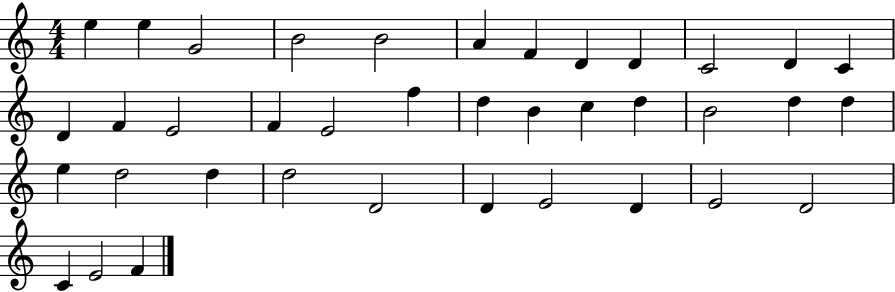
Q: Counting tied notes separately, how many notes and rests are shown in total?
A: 38